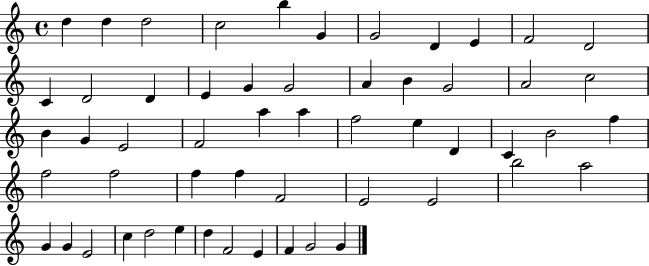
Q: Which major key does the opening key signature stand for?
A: C major